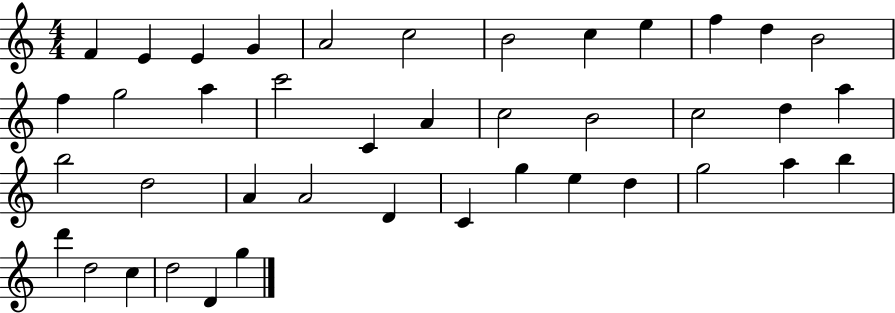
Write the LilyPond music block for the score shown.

{
  \clef treble
  \numericTimeSignature
  \time 4/4
  \key c \major
  f'4 e'4 e'4 g'4 | a'2 c''2 | b'2 c''4 e''4 | f''4 d''4 b'2 | \break f''4 g''2 a''4 | c'''2 c'4 a'4 | c''2 b'2 | c''2 d''4 a''4 | \break b''2 d''2 | a'4 a'2 d'4 | c'4 g''4 e''4 d''4 | g''2 a''4 b''4 | \break d'''4 d''2 c''4 | d''2 d'4 g''4 | \bar "|."
}